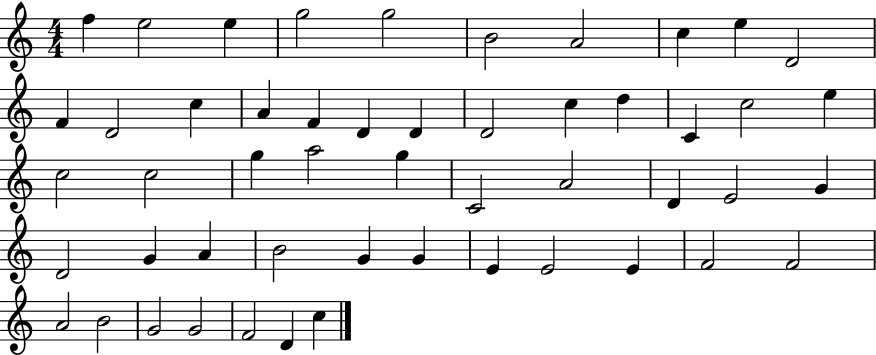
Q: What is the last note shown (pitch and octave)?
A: C5